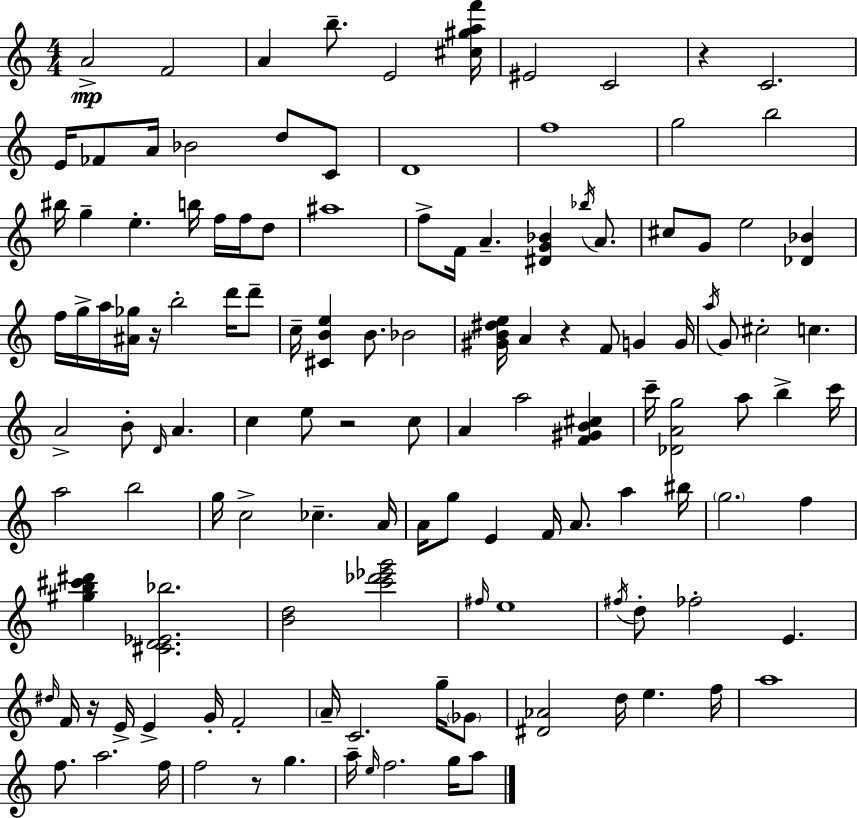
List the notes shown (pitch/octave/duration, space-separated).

A4/h F4/h A4/q B5/e. E4/h [C#5,G#5,A5,F6]/s E#4/h C4/h R/q C4/h. E4/s Fb4/e A4/s Bb4/h D5/e C4/e D4/w F5/w G5/h B5/h B#5/s G5/q E5/q. B5/s F5/s F5/s D5/e A#5/w F5/e F4/s A4/q. [D#4,G4,Bb4]/q {Bb5/s} A4/e. C#5/e G4/e E5/h [Db4,Bb4]/q F5/s G5/s A5/s [A#4,Gb5]/s R/s B5/h D6/s D6/e C5/s [C#4,B4,E5]/q B4/e. Bb4/h [G#4,B4,D#5,E5]/s A4/q R/q F4/e G4/q G4/s {A5/s} G4/e C#5/h C5/q. A4/h B4/e {D4/s} A4/q. C5/q E5/e R/h C5/e A4/q A5/h [F4,G#4,B4,C#5]/q C6/s [Db4,A4,G5]/h A5/e B5/q C6/s A5/h B5/h G5/s C5/h Cb5/q. A4/s A4/s G5/e E4/q F4/s A4/e. A5/q B#5/s G5/h. F5/q [G#5,B5,C#6,D#6]/q [C#4,D4,Eb4,Bb5]/h. [B4,D5]/h [C6,Db6,Eb6,G6]/h {F#5/s} E5/w {F#5/s} D5/e Fb5/h E4/q. {D#5/s} F4/s R/s E4/s E4/q G4/s F4/h A4/s C4/h. G5/s Gb4/e [D#4,Ab4]/h D5/s E5/q. F5/s A5/w F5/e. A5/h. F5/s F5/h R/e G5/q. A5/s {E5/s} F5/h. G5/s A5/e